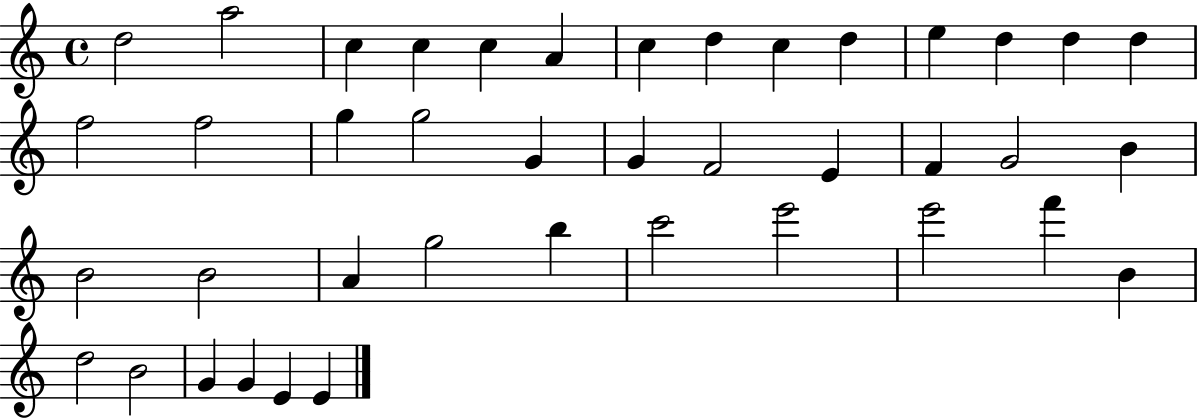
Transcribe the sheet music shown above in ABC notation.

X:1
T:
M:C
L:1/8
K:C
d4 a4 | c2 c2 c2 A2 | c2 d2 c2 d2 | e2 d2 d2 d2 |
f4 f4 | g2 g4 G2 | G2 F4 E2 | F2 G4 B2 |
B4 B4 | A2 g4 b2 | c'4 e'4 | e'4 f'2 B2 |
d4 B4 | G2 G2 E2 E2 |]